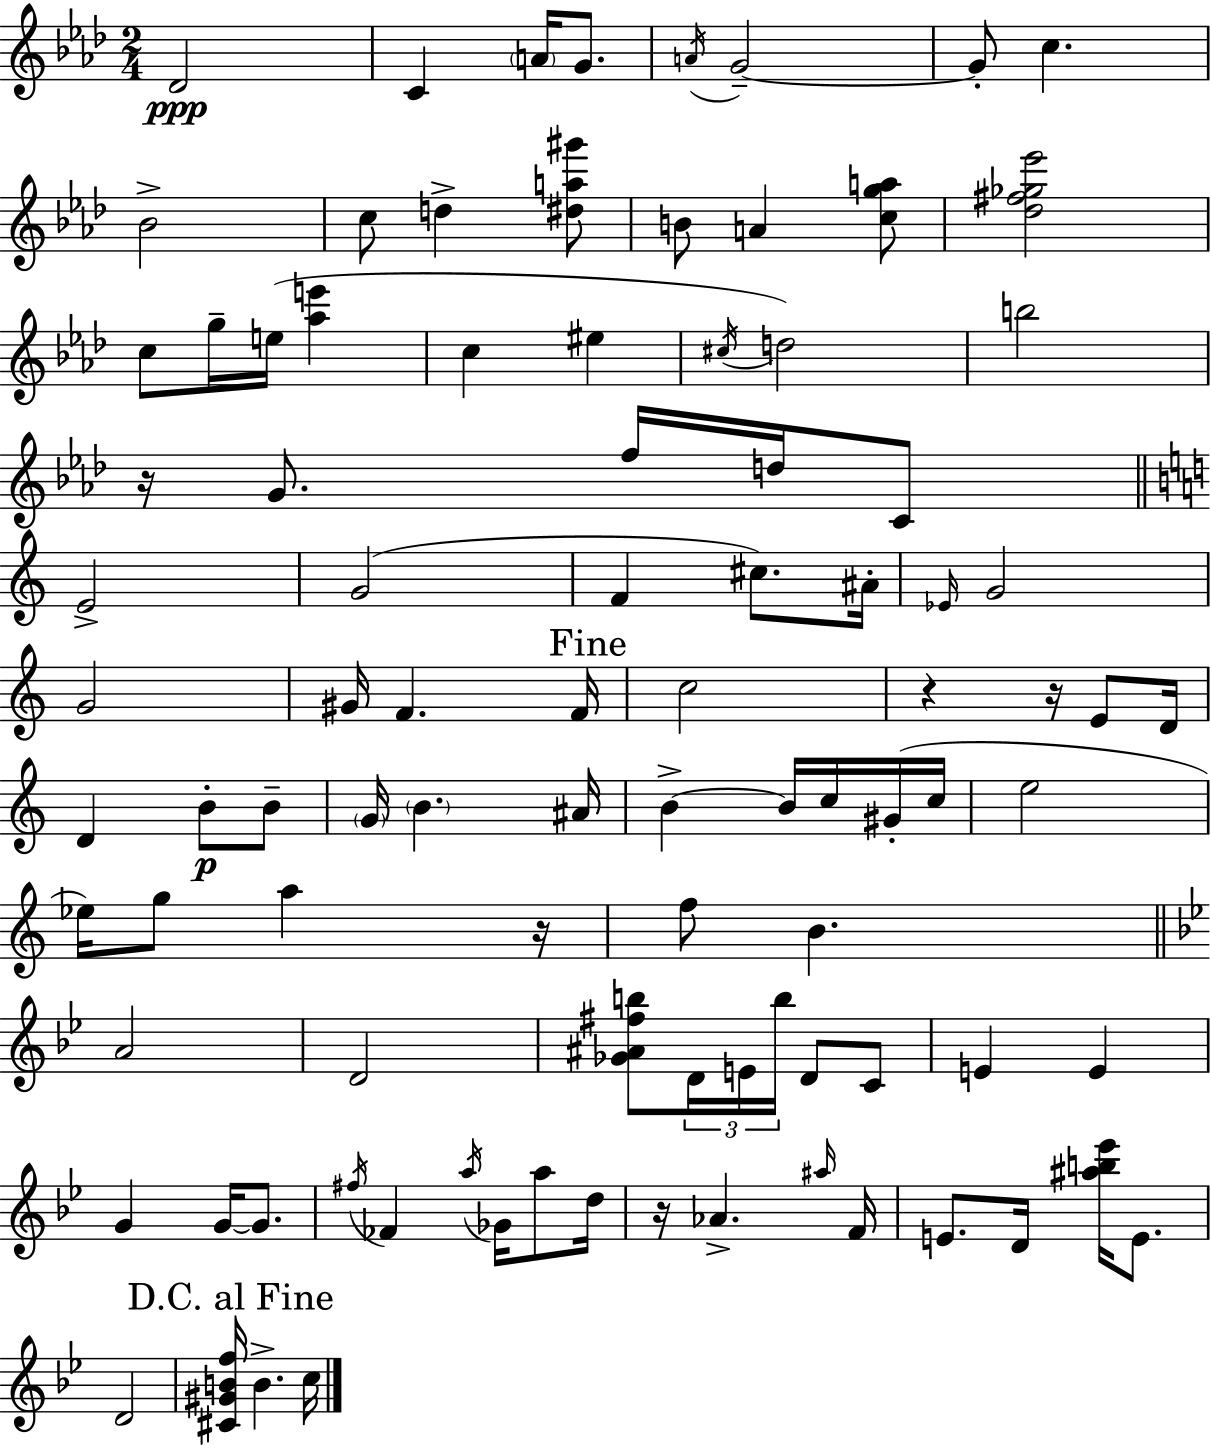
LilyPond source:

{
  \clef treble
  \numericTimeSignature
  \time 2/4
  \key f \minor
  des'2\ppp | c'4 \parenthesize a'16 g'8. | \acciaccatura { a'16 } g'2--~ | g'8-. c''4. | \break bes'2-> | c''8 d''4-> <dis'' a'' gis'''>8 | b'8 a'4 <c'' g'' a''>8 | <des'' fis'' ges'' ees'''>2 | \break c''8 g''16-- e''16( <aes'' e'''>4 | c''4 eis''4 | \acciaccatura { cis''16 }) d''2 | b''2 | \break r16 g'8. f''16 d''16 c'8 | \bar "||" \break \key c \major e'2-> | g'2( | f'4 cis''8.) ais'16-. | \grace { ees'16 } g'2 | \break g'2 | gis'16 f'4. f'16 | \once \override Score.RehearsalMark.break-visibility = #begin-of-line-invisible \once \override Score.RehearsalMark.self-alignment-X = #RIGHT \mark "Fine" c''2 | r4 r16 e'8 d'16 | \break d'4 b'8-.\p b'8-- | \parenthesize g'16 \parenthesize b'4. ais'16 | b'4->~ b'16 c''16 gis'16-.( c''16 | e''2 | \break ees''16) g''8 a''4 r16 | f''8 b'4. | \bar "||" \break \key g \minor a'2 | d'2 | <ges' ais' fis'' b''>8 \tuplet 3/2 { d'16 e'16 b''16 } d'8 c'8 | e'4 e'4 | \break g'4 g'16~ g'8. | \acciaccatura { fis''16 } fes'4 \acciaccatura { a''16 } ges'16 a''8 d''16 | r16 aes'4.-> \grace { ais''16 } f'16 | e'8. d'16 <ais'' b'' ees'''>16 e'8. | \break d'2 | <cis' gis' b' f''>16 b'4.-> c''16 | \once \override Score.RehearsalMark.break-visibility = #begin-of-line-invisible \once \override Score.RehearsalMark.self-alignment-X = #RIGHT \mark "D.C. al Fine" \bar "|."
}